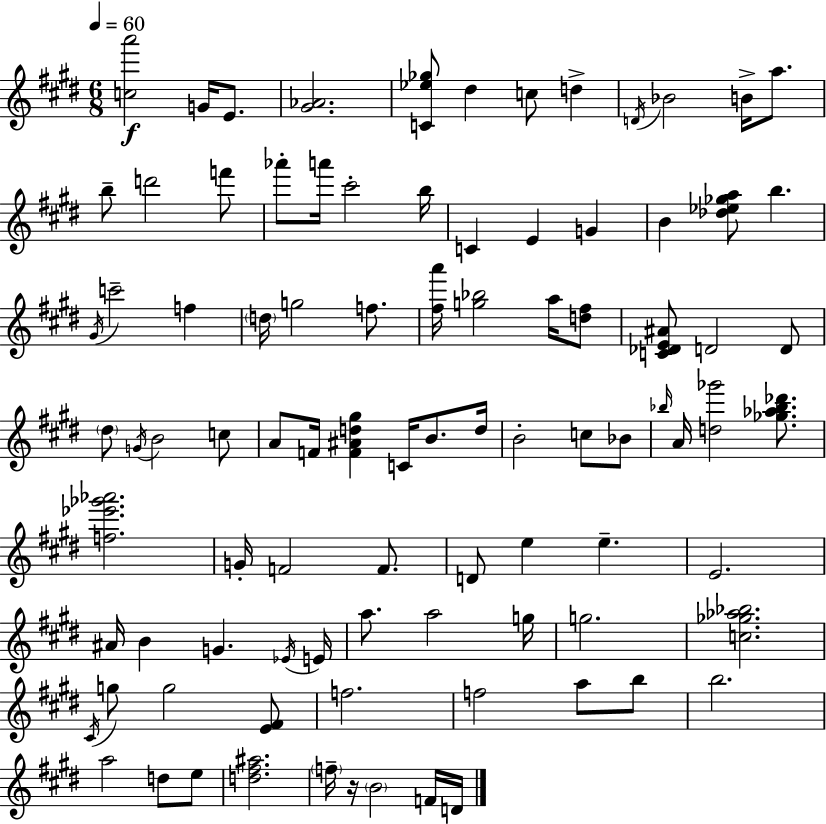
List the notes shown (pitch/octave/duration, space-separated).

[C5,A6]/h G4/s E4/e. [G#4,Ab4]/h. [C4,Eb5,Gb5]/e D#5/q C5/e D5/q {D4/s} Bb4/h B4/s A5/e. B5/e D6/h F6/e Ab6/e A6/s C#6/h B5/s C4/q E4/q G4/q B4/q [Db5,Eb5,Gb5,A5]/e B5/q. {G#4/s} C6/h F5/q D5/s G5/h F5/e. [F#5,A6]/s [G5,Bb5]/h A5/s [D5,F#5]/e [C4,Db4,E4,A#4]/e D4/h D4/e D#5/e {G4/s} B4/h C5/e A4/e F4/s [F4,A#4,D5,G#5]/q C4/s B4/e. D5/s B4/h C5/e Bb4/e {Bb5/s} A4/s [D5,Gb6]/h [Gb5,Ab5,Bb5,Db6]/e. [F5,Eb6,Gb6,Ab6]/h. G4/s F4/h F4/e. D4/e E5/q E5/q. E4/h. A#4/s B4/q G4/q. {Eb4/s} E4/s A5/e. A5/h G5/s G5/h. [C5,Gb5,Ab5,Bb5]/h. {C#4/s} G5/e G5/h [E4,F#4]/e F5/h. F5/h A5/e B5/e B5/h. A5/h D5/e E5/e [D5,F#5,A#5]/h. F5/s R/s B4/h F4/s D4/s